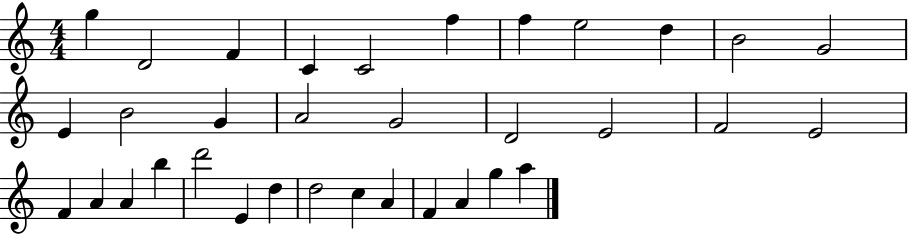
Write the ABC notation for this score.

X:1
T:
M:4/4
L:1/8
K:C
g2 D4 F2 | C2 C4 f2 | f2 e4 d2 | B4 G4 |
E2 B4 G2 | A4 G4 | D4 E4 | F4 E4 |
F2 A2 A2 b2 | d'4 E2 d2 | d4 c2 A2 | F2 A2 g2 a2 |]